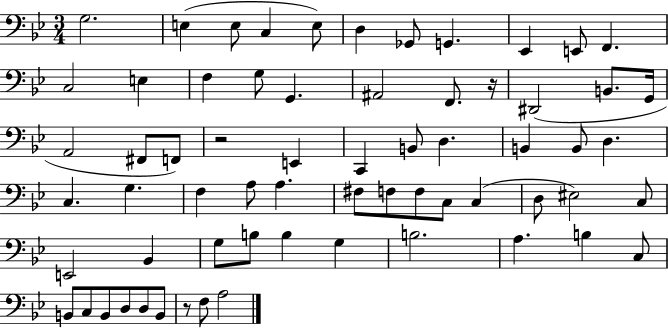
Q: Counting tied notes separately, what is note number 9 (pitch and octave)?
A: Eb2